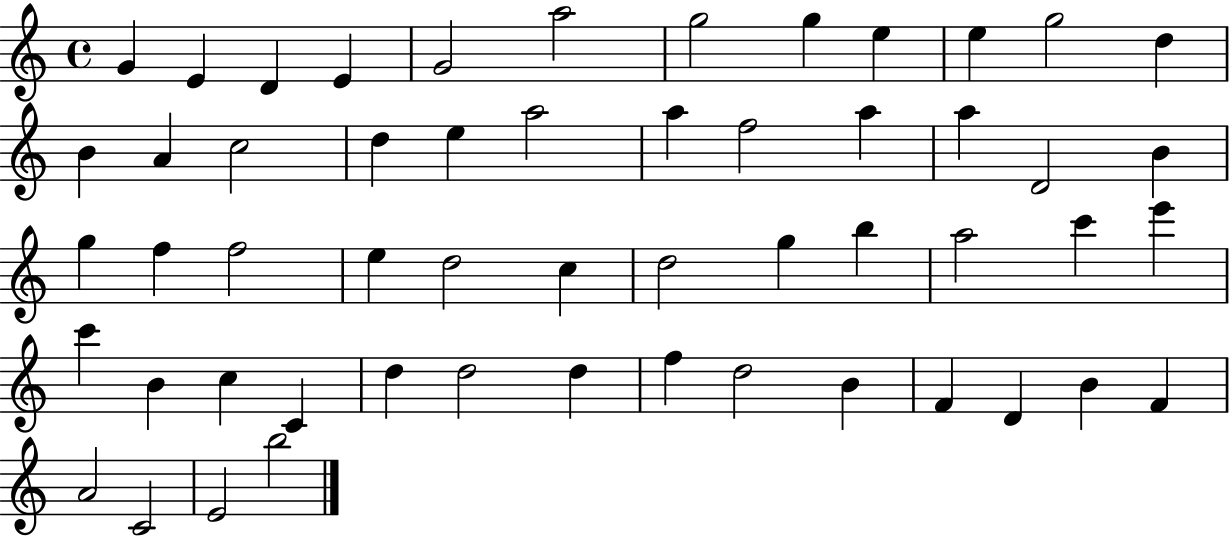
X:1
T:
M:C
L:1/8
K:C
G2 E2 D2 E2 | G4 a4 | g4 g2 e2 | e2 g4 d2 |
B2 A2 c4 | d2 e2 a4 | a2 f4 a2 | a2 D4 B2 |
g2 f2 f4 | e2 d4 c2 | d4 g2 b2 | a4 c'2 e'2 |
c'2 B2 c2 C2 | d2 d4 d2 | f2 d4 B2 | F2 D2 B2 F2 |
A4 C4 | E4 b4 |]